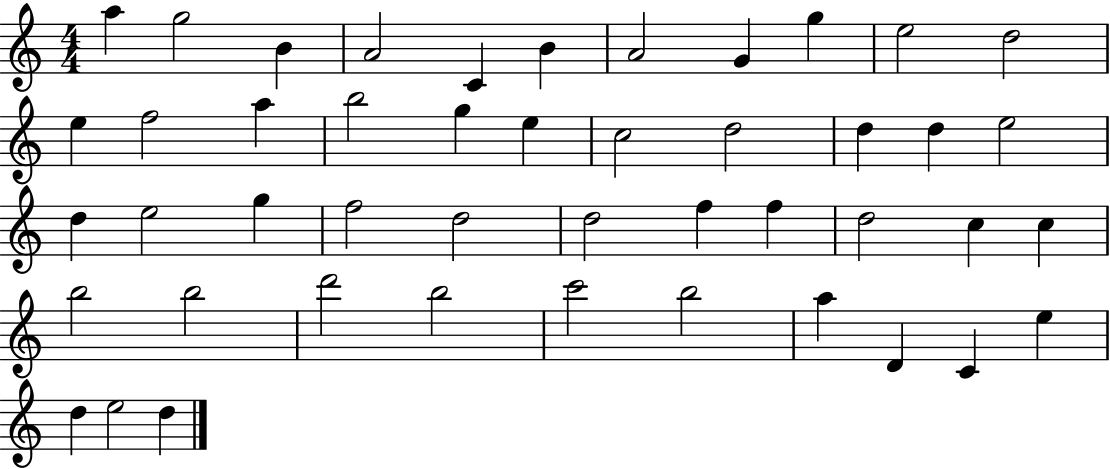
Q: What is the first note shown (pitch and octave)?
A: A5